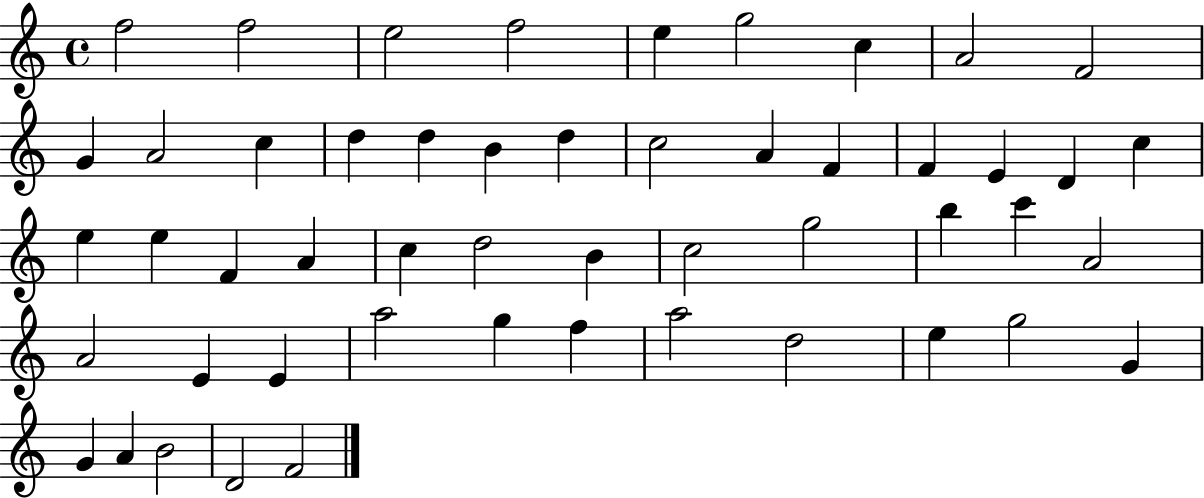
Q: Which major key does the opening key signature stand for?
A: C major